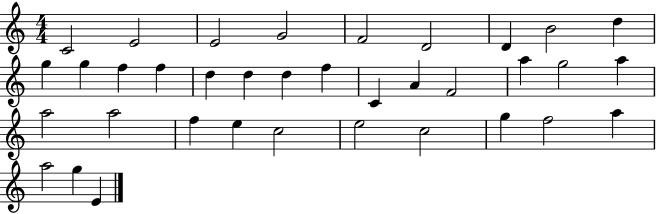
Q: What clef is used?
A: treble